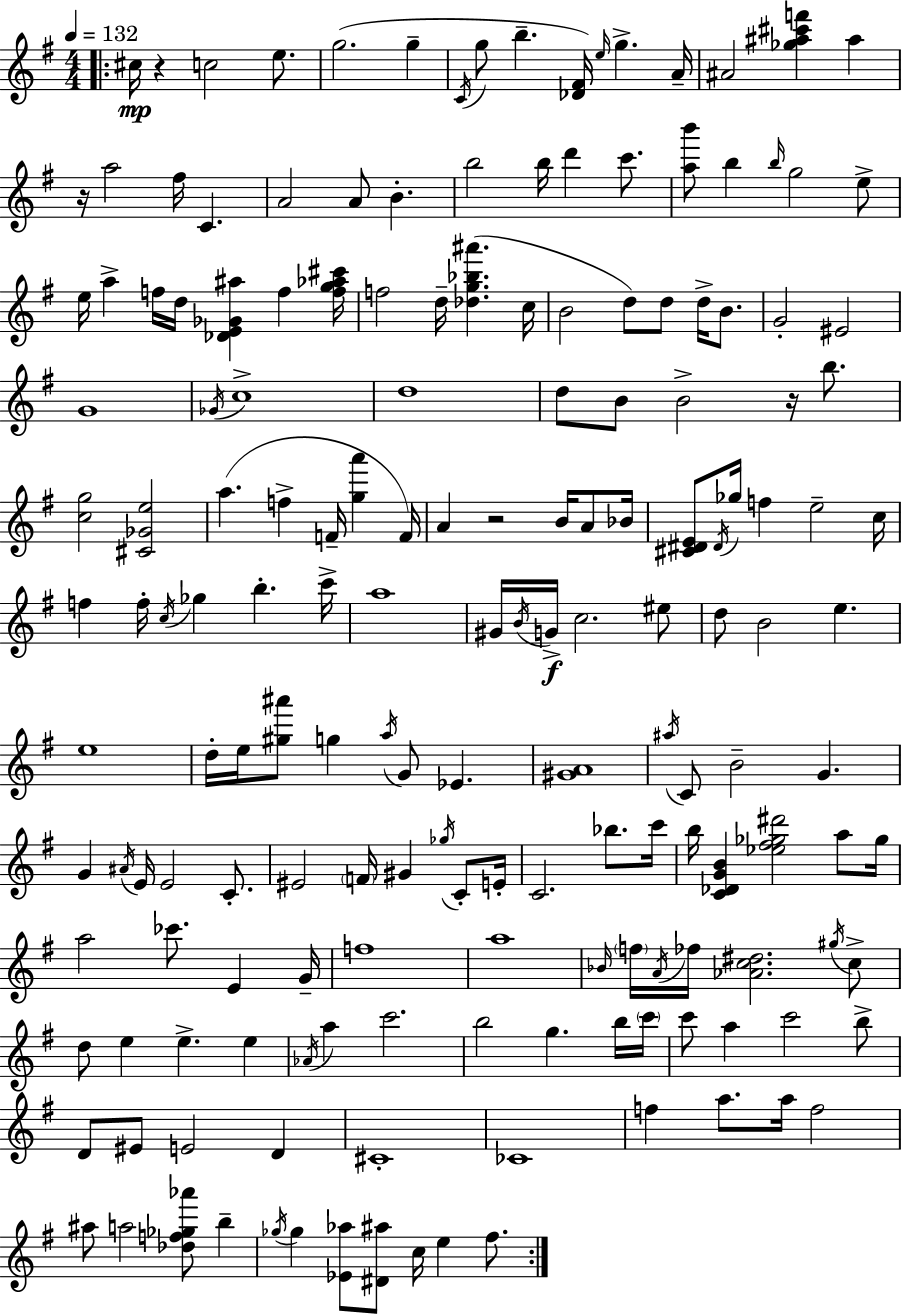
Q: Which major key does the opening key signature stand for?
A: G major